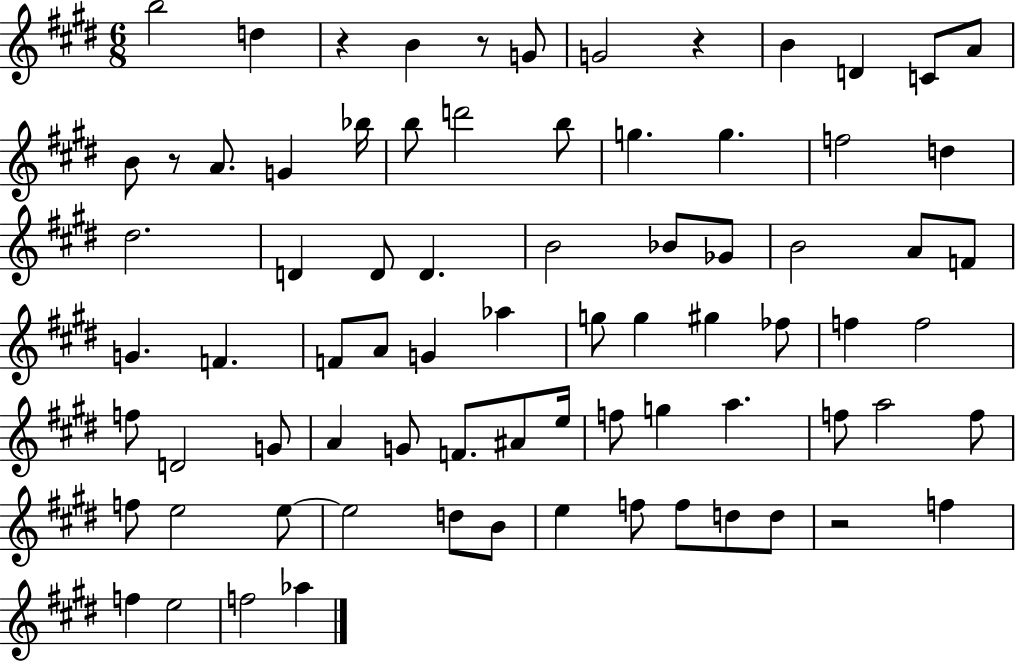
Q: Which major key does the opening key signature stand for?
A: E major